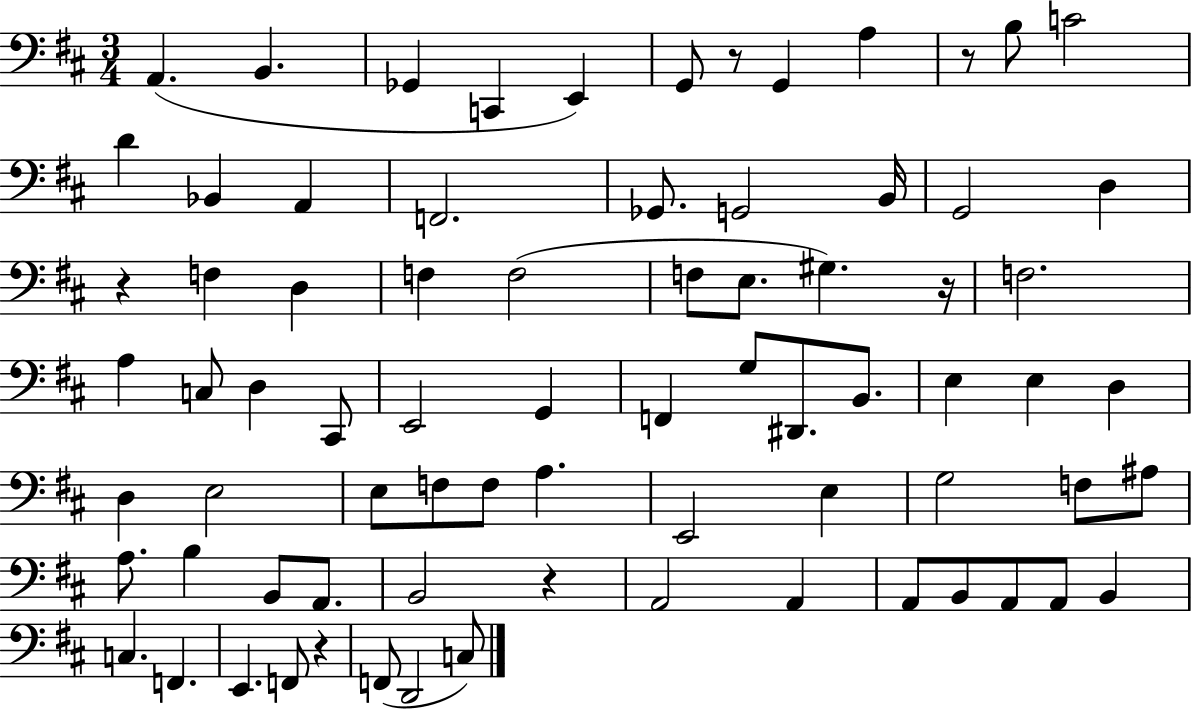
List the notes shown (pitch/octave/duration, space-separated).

A2/q. B2/q. Gb2/q C2/q E2/q G2/e R/e G2/q A3/q R/e B3/e C4/h D4/q Bb2/q A2/q F2/h. Gb2/e. G2/h B2/s G2/h D3/q R/q F3/q D3/q F3/q F3/h F3/e E3/e. G#3/q. R/s F3/h. A3/q C3/e D3/q C#2/e E2/h G2/q F2/q G3/e D#2/e. B2/e. E3/q E3/q D3/q D3/q E3/h E3/e F3/e F3/e A3/q. E2/h E3/q G3/h F3/e A#3/e A3/e. B3/q B2/e A2/e. B2/h R/q A2/h A2/q A2/e B2/e A2/e A2/e B2/q C3/q. F2/q. E2/q. F2/e R/q F2/e D2/h C3/e